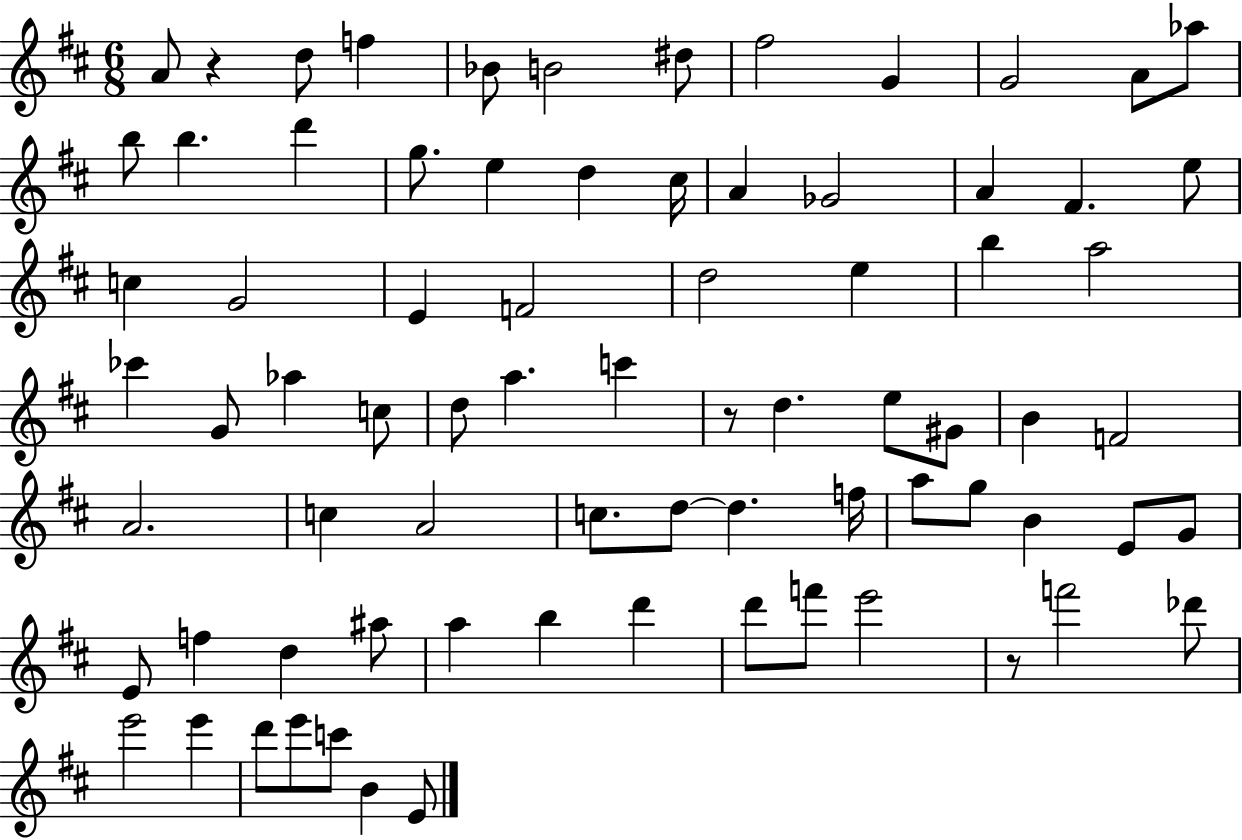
X:1
T:
M:6/8
L:1/8
K:D
A z2 d =f2 | _B =B4 ^d | f4 G2 | G4 A _a |
b b3 d'2 | g3/2 e2 d2 c/2 | A2 _G4 | A2 F3 e |
=c2 G4 | E2 =F4 | d4 e2 | b2 a4 |
_c'2 G _a2 =c | d a3 =c'2 | z d3 e ^G | B2 =F4 |
A6 | =c2 A4 | =c3/2 d- d3 =f/2 | a g B2 E G |
E =f2 d2 ^a | a2 b2 d'2 | d' =f' e'4 | z =f'4 _d' |
e'4 e'2 | d' e' =c' B2 E |]